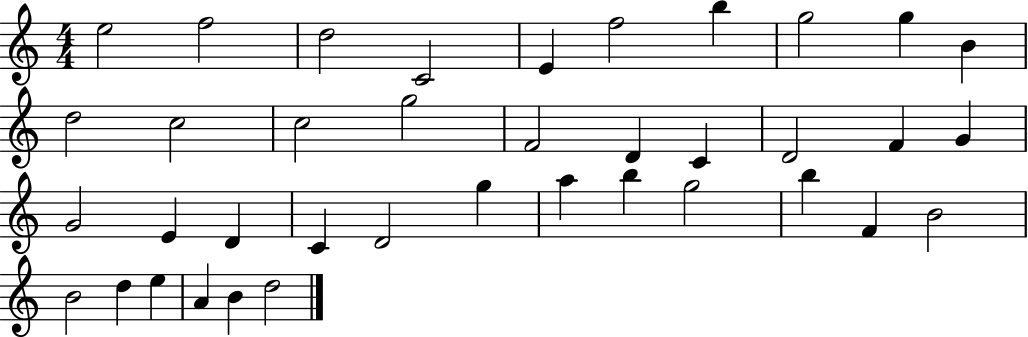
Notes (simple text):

E5/h F5/h D5/h C4/h E4/q F5/h B5/q G5/h G5/q B4/q D5/h C5/h C5/h G5/h F4/h D4/q C4/q D4/h F4/q G4/q G4/h E4/q D4/q C4/q D4/h G5/q A5/q B5/q G5/h B5/q F4/q B4/h B4/h D5/q E5/q A4/q B4/q D5/h